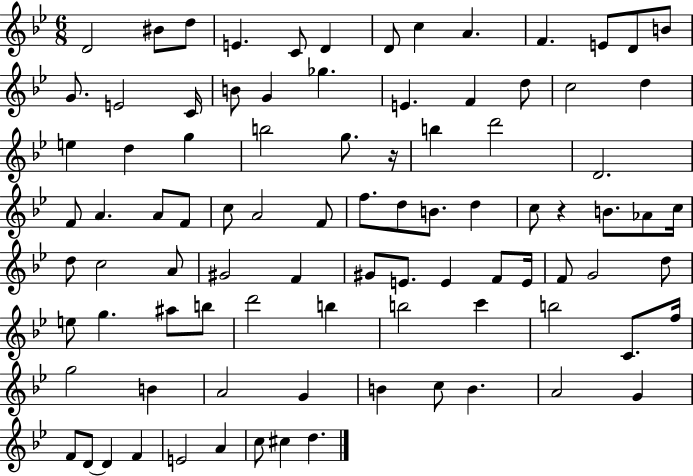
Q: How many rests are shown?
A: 2